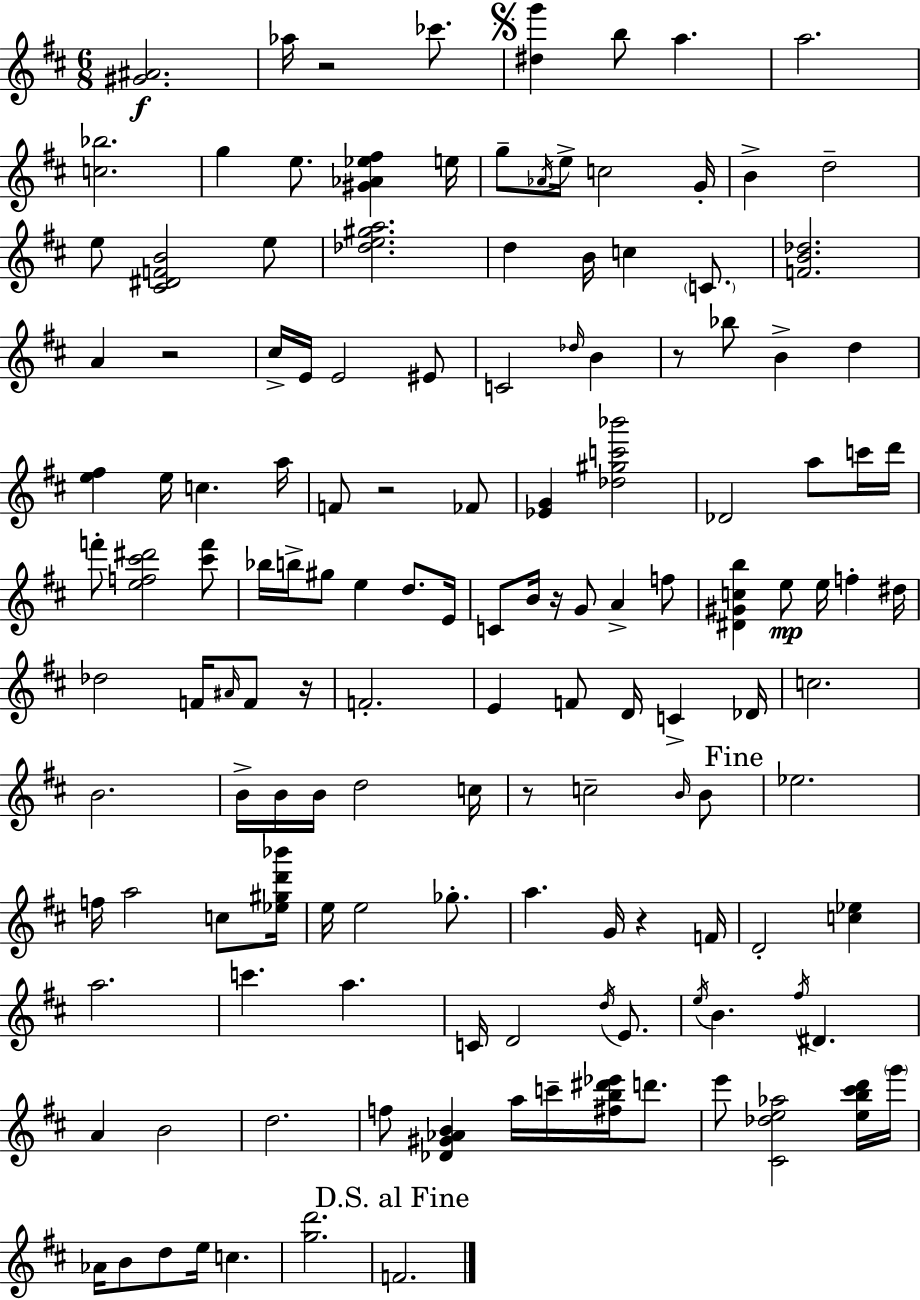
{
  \clef treble
  \numericTimeSignature
  \time 6/8
  \key d \major
  <gis' ais'>2.\f | aes''16 r2 ces'''8. | \mark \markup { \musicglyph "scripts.segno" } <dis'' g'''>4 b''8 a''4. | a''2. | \break <c'' bes''>2. | g''4 e''8. <gis' aes' ees'' fis''>4 e''16 | g''8-- \acciaccatura { aes'16 } e''16-> c''2 g'16-. | b'4-> d''2-- | \break e''8 <cis' dis' f' b'>2 e''8 | <des'' e'' gis'' a''>2. | d''4 b'16 c''4 \parenthesize c'8. | <f' b' des''>2. | \break a'4 r2 | cis''16-> e'16 e'2 eis'8 | c'2 \grace { des''16 } b'4 | r8 bes''8 b'4-> d''4 | \break <e'' fis''>4 e''16 c''4. a''16 | f'8 r2 fes'8 | <ees' g'>4 <des'' gis'' c''' bes'''>2 | des'2 a''8 c'''16 d'''16 | \break f'''8-. <e'' f'' cis''' dis'''>2 <cis''' f'''>8 | bes''16 b''16-> gis''8 e''4 d''8. e'16 | c'8 b'16 r16 g'8 a'4-> f''8 | <dis' gis' c'' b''>4 e''8\mp e''16 f''4-. dis''16 | \break des''2 f'16 \grace { ais'16 } f'8 r16 | f'2.-. | e'4 f'8 d'16 c'4-> des'16 | c''2. | \break b'2. | b'16-> b'16 b'16 d''2 c''16 | r8 c''2-- \grace { b'16 } b'8 | \once \override Score.RehearsalMark.break-visibility = #begin-of-line-invisible \once \override Score.RehearsalMark.self-alignment-X = #RIGHT \mark "Fine" ees''2. | \break f''16 a''2 c''8 <ees'' gis'' d''' bes'''>16 | e''16 e''2 ges''8.-. | a''4. g'16 r4 f'16 | d'2-. <c'' ees''>4 | \break a''2. | c'''4. a''4. | c'16 d'2 \acciaccatura { d''16 } e'8. | \acciaccatura { e''16 } b'4. \acciaccatura { fis''16 } dis'4. | \break a'4 b'2 | d''2. | f''8 <des' gis' aes' b'>4 a''16 c'''16-- <fis'' b'' dis''' ees'''>16 d'''8. | e'''8 <cis' des'' e'' aes''>2 <e'' b'' cis''' d'''>16 \parenthesize g'''16 | \break aes'16 b'8 d''8 e''16 c''4. | <g'' d'''>2. | f'2. | \once \override Score.RehearsalMark.break-visibility = #begin-of-line-invisible \once \override Score.RehearsalMark.self-alignment-X = #RIGHT \mark "D.S. al Fine" \bar "|."
}